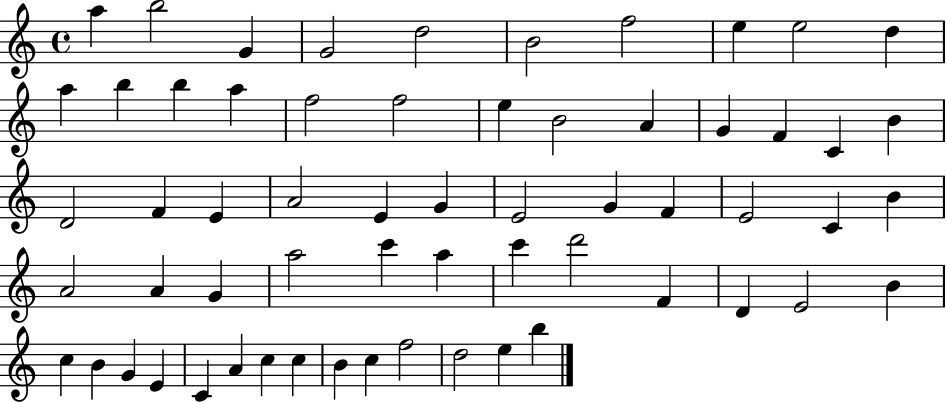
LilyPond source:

{
  \clef treble
  \time 4/4
  \defaultTimeSignature
  \key c \major
  a''4 b''2 g'4 | g'2 d''2 | b'2 f''2 | e''4 e''2 d''4 | \break a''4 b''4 b''4 a''4 | f''2 f''2 | e''4 b'2 a'4 | g'4 f'4 c'4 b'4 | \break d'2 f'4 e'4 | a'2 e'4 g'4 | e'2 g'4 f'4 | e'2 c'4 b'4 | \break a'2 a'4 g'4 | a''2 c'''4 a''4 | c'''4 d'''2 f'4 | d'4 e'2 b'4 | \break c''4 b'4 g'4 e'4 | c'4 a'4 c''4 c''4 | b'4 c''4 f''2 | d''2 e''4 b''4 | \break \bar "|."
}